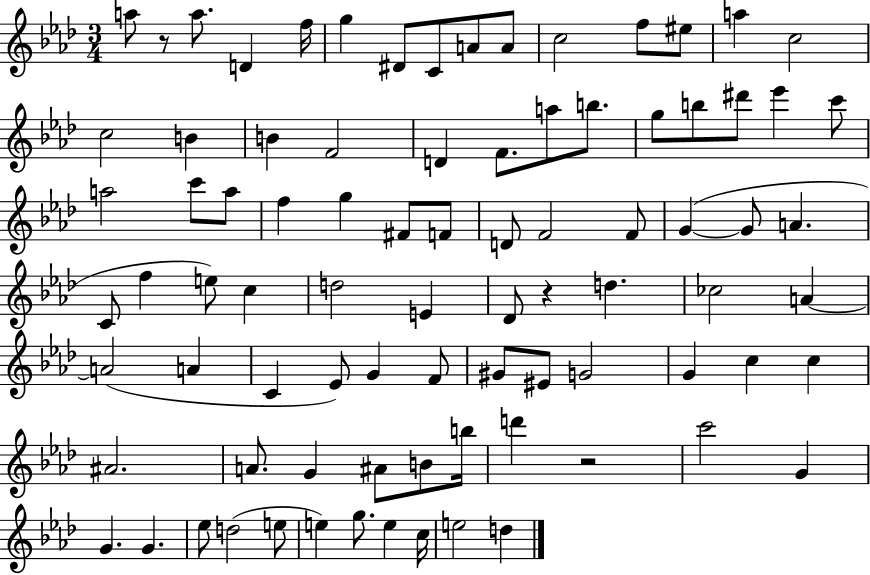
A5/e R/e A5/e. D4/q F5/s G5/q D#4/e C4/e A4/e A4/e C5/h F5/e E#5/e A5/q C5/h C5/h B4/q B4/q F4/h D4/q F4/e. A5/e B5/e. G5/e B5/e D#6/e Eb6/q C6/e A5/h C6/e A5/e F5/q G5/q F#4/e F4/e D4/e F4/h F4/e G4/q G4/e A4/q. C4/e F5/q E5/e C5/q D5/h E4/q Db4/e R/q D5/q. Cb5/h A4/q A4/h A4/q C4/q Eb4/e G4/q F4/e G#4/e E#4/e G4/h G4/q C5/q C5/q A#4/h. A4/e. G4/q A#4/e B4/e B5/s D6/q R/h C6/h G4/q G4/q. G4/q. Eb5/e D5/h E5/e E5/q G5/e. E5/q C5/s E5/h D5/q